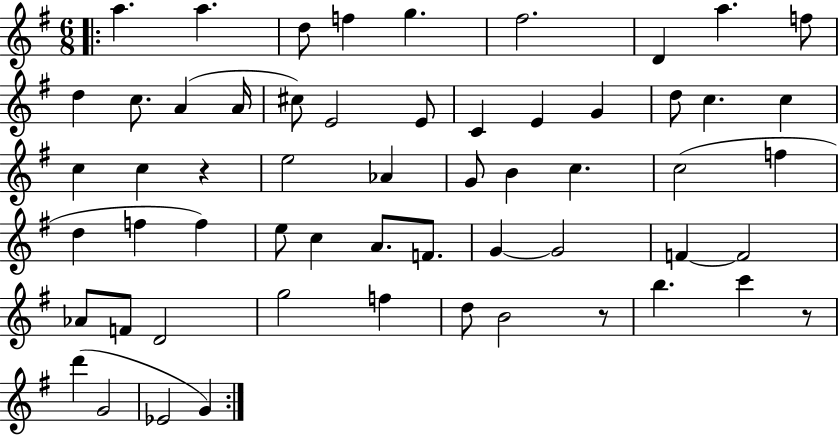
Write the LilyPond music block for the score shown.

{
  \clef treble
  \numericTimeSignature
  \time 6/8
  \key g \major
  \repeat volta 2 { \bar ".|:" a''4. a''4. | d''8 f''4 g''4. | fis''2. | d'4 a''4. f''8 | \break d''4 c''8. a'4( a'16 | cis''8) e'2 e'8 | c'4 e'4 g'4 | d''8 c''4. c''4 | \break c''4 c''4 r4 | e''2 aes'4 | g'8 b'4 c''4. | c''2( f''4 | \break d''4 f''4 f''4) | e''8 c''4 a'8. f'8. | g'4~ g'2 | f'4~ f'2 | \break aes'8 f'8 d'2 | g''2 f''4 | d''8 b'2 r8 | b''4. c'''4 r8 | \break d'''4( g'2 | ees'2 g'4) | }
}